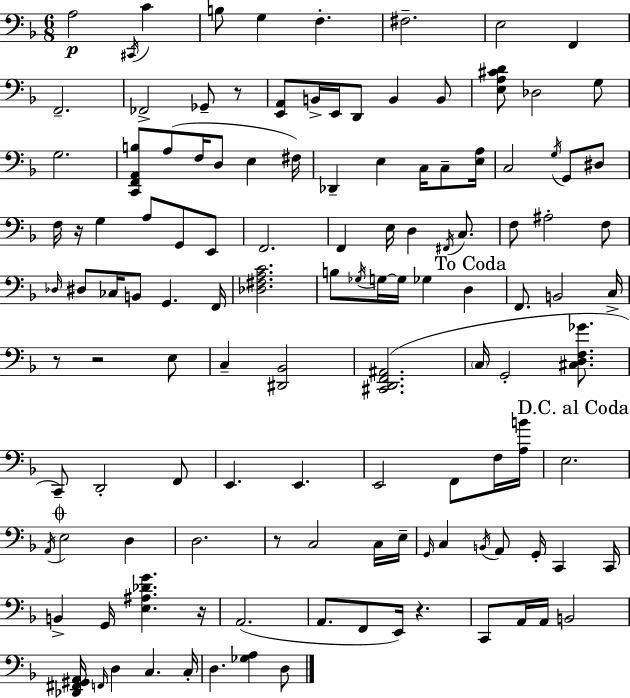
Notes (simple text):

A3/h {C#2/s} C4/q B3/e G3/q F3/q. F#3/h. E3/h F2/q F2/h. Fb2/h Gb2/e R/e [E2,A2]/e B2/s E2/s D2/e B2/q B2/e [E3,A3,C#4,D4]/e Db3/h G3/e G3/h. [C2,F2,A2,B3]/e A3/e F3/s D3/e E3/q F#3/s Db2/q E3/q C3/s C3/e [E3,A3]/s C3/h {G3/s} G2/e D#3/e F3/s R/s G3/q A3/e G2/e E2/e F2/h. F2/q E3/s D3/q {F#2/s} C3/e. F3/e A#3/h F3/e {Db3/s} D#3/e Cb3/s B2/e G2/q. F2/s [Db3,F#3,A3,C4]/h. B3/e {Gb3/s} G3/s G3/s Gb3/q D3/q F2/e. B2/h C3/s R/e R/h E3/e C3/q [D#2,Bb2]/h [C#2,D2,F2,A#2]/h. C3/s G2/h [C#3,D3,F3,Gb4]/e. C2/e D2/h F2/e E2/q. E2/q. E2/h F2/e F3/s [A3,B4]/s E3/h. {A2/s} E3/h D3/q D3/h. R/e C3/h C3/s E3/s {G2/s} C3/q {B2/s} A2/e G2/s C2/q C2/s B2/q G2/s [E3,A#3,Db4,G4]/q. R/s A2/h. A2/e. F2/e E2/s R/q. C2/e A2/s A2/s B2/h [Db2,F#2,G#2,A2]/s {F2/s} D3/q C3/q. C3/s D3/q. [Gb3,A3]/q D3/e